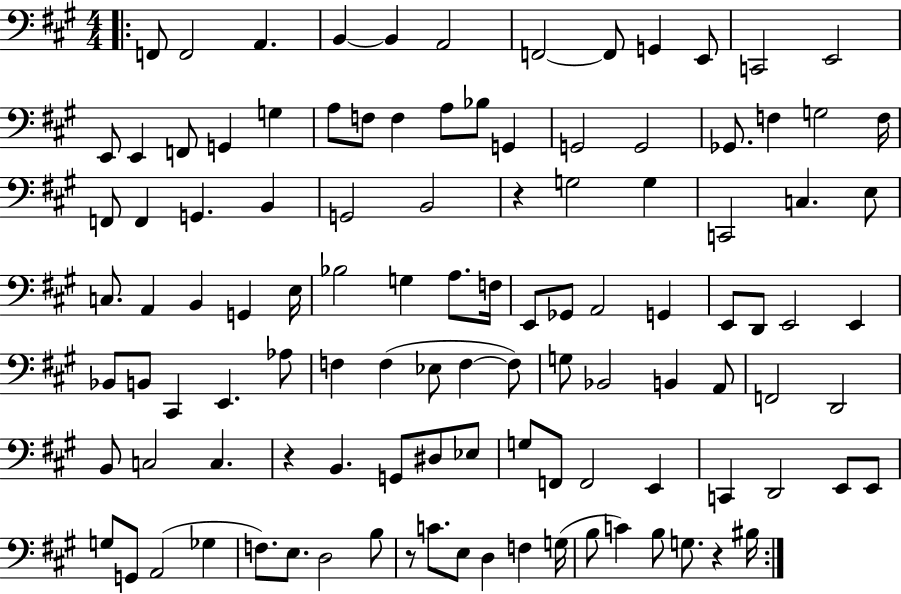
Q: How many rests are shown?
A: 4